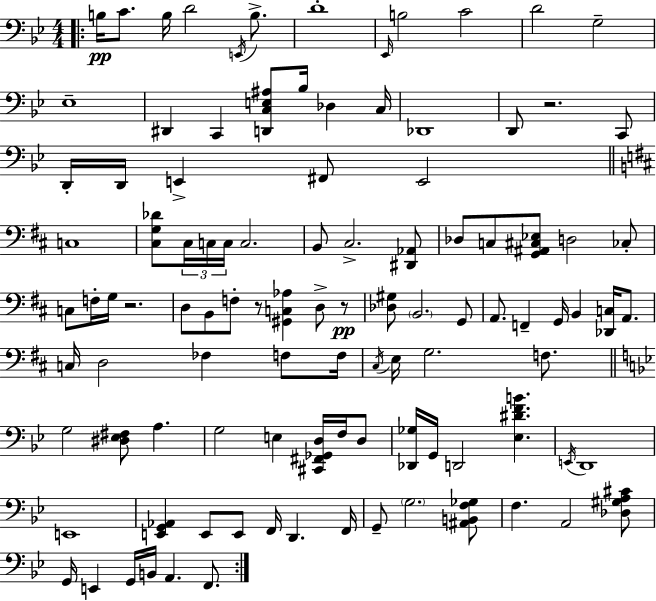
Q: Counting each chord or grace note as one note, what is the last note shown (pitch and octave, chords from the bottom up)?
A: F2